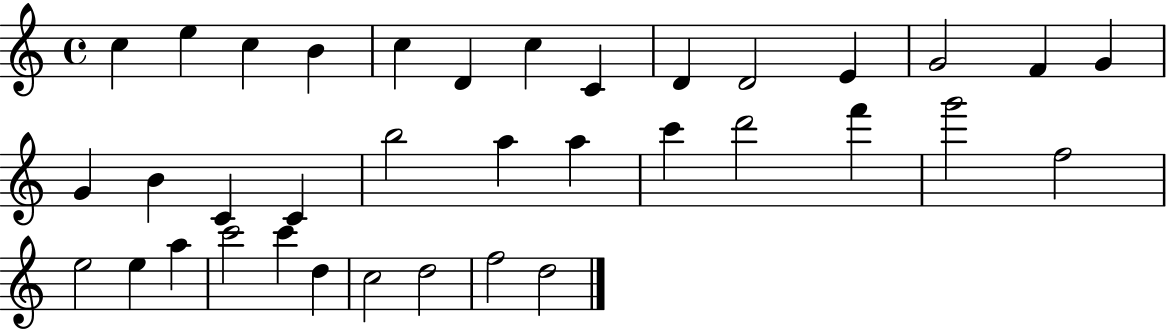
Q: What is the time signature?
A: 4/4